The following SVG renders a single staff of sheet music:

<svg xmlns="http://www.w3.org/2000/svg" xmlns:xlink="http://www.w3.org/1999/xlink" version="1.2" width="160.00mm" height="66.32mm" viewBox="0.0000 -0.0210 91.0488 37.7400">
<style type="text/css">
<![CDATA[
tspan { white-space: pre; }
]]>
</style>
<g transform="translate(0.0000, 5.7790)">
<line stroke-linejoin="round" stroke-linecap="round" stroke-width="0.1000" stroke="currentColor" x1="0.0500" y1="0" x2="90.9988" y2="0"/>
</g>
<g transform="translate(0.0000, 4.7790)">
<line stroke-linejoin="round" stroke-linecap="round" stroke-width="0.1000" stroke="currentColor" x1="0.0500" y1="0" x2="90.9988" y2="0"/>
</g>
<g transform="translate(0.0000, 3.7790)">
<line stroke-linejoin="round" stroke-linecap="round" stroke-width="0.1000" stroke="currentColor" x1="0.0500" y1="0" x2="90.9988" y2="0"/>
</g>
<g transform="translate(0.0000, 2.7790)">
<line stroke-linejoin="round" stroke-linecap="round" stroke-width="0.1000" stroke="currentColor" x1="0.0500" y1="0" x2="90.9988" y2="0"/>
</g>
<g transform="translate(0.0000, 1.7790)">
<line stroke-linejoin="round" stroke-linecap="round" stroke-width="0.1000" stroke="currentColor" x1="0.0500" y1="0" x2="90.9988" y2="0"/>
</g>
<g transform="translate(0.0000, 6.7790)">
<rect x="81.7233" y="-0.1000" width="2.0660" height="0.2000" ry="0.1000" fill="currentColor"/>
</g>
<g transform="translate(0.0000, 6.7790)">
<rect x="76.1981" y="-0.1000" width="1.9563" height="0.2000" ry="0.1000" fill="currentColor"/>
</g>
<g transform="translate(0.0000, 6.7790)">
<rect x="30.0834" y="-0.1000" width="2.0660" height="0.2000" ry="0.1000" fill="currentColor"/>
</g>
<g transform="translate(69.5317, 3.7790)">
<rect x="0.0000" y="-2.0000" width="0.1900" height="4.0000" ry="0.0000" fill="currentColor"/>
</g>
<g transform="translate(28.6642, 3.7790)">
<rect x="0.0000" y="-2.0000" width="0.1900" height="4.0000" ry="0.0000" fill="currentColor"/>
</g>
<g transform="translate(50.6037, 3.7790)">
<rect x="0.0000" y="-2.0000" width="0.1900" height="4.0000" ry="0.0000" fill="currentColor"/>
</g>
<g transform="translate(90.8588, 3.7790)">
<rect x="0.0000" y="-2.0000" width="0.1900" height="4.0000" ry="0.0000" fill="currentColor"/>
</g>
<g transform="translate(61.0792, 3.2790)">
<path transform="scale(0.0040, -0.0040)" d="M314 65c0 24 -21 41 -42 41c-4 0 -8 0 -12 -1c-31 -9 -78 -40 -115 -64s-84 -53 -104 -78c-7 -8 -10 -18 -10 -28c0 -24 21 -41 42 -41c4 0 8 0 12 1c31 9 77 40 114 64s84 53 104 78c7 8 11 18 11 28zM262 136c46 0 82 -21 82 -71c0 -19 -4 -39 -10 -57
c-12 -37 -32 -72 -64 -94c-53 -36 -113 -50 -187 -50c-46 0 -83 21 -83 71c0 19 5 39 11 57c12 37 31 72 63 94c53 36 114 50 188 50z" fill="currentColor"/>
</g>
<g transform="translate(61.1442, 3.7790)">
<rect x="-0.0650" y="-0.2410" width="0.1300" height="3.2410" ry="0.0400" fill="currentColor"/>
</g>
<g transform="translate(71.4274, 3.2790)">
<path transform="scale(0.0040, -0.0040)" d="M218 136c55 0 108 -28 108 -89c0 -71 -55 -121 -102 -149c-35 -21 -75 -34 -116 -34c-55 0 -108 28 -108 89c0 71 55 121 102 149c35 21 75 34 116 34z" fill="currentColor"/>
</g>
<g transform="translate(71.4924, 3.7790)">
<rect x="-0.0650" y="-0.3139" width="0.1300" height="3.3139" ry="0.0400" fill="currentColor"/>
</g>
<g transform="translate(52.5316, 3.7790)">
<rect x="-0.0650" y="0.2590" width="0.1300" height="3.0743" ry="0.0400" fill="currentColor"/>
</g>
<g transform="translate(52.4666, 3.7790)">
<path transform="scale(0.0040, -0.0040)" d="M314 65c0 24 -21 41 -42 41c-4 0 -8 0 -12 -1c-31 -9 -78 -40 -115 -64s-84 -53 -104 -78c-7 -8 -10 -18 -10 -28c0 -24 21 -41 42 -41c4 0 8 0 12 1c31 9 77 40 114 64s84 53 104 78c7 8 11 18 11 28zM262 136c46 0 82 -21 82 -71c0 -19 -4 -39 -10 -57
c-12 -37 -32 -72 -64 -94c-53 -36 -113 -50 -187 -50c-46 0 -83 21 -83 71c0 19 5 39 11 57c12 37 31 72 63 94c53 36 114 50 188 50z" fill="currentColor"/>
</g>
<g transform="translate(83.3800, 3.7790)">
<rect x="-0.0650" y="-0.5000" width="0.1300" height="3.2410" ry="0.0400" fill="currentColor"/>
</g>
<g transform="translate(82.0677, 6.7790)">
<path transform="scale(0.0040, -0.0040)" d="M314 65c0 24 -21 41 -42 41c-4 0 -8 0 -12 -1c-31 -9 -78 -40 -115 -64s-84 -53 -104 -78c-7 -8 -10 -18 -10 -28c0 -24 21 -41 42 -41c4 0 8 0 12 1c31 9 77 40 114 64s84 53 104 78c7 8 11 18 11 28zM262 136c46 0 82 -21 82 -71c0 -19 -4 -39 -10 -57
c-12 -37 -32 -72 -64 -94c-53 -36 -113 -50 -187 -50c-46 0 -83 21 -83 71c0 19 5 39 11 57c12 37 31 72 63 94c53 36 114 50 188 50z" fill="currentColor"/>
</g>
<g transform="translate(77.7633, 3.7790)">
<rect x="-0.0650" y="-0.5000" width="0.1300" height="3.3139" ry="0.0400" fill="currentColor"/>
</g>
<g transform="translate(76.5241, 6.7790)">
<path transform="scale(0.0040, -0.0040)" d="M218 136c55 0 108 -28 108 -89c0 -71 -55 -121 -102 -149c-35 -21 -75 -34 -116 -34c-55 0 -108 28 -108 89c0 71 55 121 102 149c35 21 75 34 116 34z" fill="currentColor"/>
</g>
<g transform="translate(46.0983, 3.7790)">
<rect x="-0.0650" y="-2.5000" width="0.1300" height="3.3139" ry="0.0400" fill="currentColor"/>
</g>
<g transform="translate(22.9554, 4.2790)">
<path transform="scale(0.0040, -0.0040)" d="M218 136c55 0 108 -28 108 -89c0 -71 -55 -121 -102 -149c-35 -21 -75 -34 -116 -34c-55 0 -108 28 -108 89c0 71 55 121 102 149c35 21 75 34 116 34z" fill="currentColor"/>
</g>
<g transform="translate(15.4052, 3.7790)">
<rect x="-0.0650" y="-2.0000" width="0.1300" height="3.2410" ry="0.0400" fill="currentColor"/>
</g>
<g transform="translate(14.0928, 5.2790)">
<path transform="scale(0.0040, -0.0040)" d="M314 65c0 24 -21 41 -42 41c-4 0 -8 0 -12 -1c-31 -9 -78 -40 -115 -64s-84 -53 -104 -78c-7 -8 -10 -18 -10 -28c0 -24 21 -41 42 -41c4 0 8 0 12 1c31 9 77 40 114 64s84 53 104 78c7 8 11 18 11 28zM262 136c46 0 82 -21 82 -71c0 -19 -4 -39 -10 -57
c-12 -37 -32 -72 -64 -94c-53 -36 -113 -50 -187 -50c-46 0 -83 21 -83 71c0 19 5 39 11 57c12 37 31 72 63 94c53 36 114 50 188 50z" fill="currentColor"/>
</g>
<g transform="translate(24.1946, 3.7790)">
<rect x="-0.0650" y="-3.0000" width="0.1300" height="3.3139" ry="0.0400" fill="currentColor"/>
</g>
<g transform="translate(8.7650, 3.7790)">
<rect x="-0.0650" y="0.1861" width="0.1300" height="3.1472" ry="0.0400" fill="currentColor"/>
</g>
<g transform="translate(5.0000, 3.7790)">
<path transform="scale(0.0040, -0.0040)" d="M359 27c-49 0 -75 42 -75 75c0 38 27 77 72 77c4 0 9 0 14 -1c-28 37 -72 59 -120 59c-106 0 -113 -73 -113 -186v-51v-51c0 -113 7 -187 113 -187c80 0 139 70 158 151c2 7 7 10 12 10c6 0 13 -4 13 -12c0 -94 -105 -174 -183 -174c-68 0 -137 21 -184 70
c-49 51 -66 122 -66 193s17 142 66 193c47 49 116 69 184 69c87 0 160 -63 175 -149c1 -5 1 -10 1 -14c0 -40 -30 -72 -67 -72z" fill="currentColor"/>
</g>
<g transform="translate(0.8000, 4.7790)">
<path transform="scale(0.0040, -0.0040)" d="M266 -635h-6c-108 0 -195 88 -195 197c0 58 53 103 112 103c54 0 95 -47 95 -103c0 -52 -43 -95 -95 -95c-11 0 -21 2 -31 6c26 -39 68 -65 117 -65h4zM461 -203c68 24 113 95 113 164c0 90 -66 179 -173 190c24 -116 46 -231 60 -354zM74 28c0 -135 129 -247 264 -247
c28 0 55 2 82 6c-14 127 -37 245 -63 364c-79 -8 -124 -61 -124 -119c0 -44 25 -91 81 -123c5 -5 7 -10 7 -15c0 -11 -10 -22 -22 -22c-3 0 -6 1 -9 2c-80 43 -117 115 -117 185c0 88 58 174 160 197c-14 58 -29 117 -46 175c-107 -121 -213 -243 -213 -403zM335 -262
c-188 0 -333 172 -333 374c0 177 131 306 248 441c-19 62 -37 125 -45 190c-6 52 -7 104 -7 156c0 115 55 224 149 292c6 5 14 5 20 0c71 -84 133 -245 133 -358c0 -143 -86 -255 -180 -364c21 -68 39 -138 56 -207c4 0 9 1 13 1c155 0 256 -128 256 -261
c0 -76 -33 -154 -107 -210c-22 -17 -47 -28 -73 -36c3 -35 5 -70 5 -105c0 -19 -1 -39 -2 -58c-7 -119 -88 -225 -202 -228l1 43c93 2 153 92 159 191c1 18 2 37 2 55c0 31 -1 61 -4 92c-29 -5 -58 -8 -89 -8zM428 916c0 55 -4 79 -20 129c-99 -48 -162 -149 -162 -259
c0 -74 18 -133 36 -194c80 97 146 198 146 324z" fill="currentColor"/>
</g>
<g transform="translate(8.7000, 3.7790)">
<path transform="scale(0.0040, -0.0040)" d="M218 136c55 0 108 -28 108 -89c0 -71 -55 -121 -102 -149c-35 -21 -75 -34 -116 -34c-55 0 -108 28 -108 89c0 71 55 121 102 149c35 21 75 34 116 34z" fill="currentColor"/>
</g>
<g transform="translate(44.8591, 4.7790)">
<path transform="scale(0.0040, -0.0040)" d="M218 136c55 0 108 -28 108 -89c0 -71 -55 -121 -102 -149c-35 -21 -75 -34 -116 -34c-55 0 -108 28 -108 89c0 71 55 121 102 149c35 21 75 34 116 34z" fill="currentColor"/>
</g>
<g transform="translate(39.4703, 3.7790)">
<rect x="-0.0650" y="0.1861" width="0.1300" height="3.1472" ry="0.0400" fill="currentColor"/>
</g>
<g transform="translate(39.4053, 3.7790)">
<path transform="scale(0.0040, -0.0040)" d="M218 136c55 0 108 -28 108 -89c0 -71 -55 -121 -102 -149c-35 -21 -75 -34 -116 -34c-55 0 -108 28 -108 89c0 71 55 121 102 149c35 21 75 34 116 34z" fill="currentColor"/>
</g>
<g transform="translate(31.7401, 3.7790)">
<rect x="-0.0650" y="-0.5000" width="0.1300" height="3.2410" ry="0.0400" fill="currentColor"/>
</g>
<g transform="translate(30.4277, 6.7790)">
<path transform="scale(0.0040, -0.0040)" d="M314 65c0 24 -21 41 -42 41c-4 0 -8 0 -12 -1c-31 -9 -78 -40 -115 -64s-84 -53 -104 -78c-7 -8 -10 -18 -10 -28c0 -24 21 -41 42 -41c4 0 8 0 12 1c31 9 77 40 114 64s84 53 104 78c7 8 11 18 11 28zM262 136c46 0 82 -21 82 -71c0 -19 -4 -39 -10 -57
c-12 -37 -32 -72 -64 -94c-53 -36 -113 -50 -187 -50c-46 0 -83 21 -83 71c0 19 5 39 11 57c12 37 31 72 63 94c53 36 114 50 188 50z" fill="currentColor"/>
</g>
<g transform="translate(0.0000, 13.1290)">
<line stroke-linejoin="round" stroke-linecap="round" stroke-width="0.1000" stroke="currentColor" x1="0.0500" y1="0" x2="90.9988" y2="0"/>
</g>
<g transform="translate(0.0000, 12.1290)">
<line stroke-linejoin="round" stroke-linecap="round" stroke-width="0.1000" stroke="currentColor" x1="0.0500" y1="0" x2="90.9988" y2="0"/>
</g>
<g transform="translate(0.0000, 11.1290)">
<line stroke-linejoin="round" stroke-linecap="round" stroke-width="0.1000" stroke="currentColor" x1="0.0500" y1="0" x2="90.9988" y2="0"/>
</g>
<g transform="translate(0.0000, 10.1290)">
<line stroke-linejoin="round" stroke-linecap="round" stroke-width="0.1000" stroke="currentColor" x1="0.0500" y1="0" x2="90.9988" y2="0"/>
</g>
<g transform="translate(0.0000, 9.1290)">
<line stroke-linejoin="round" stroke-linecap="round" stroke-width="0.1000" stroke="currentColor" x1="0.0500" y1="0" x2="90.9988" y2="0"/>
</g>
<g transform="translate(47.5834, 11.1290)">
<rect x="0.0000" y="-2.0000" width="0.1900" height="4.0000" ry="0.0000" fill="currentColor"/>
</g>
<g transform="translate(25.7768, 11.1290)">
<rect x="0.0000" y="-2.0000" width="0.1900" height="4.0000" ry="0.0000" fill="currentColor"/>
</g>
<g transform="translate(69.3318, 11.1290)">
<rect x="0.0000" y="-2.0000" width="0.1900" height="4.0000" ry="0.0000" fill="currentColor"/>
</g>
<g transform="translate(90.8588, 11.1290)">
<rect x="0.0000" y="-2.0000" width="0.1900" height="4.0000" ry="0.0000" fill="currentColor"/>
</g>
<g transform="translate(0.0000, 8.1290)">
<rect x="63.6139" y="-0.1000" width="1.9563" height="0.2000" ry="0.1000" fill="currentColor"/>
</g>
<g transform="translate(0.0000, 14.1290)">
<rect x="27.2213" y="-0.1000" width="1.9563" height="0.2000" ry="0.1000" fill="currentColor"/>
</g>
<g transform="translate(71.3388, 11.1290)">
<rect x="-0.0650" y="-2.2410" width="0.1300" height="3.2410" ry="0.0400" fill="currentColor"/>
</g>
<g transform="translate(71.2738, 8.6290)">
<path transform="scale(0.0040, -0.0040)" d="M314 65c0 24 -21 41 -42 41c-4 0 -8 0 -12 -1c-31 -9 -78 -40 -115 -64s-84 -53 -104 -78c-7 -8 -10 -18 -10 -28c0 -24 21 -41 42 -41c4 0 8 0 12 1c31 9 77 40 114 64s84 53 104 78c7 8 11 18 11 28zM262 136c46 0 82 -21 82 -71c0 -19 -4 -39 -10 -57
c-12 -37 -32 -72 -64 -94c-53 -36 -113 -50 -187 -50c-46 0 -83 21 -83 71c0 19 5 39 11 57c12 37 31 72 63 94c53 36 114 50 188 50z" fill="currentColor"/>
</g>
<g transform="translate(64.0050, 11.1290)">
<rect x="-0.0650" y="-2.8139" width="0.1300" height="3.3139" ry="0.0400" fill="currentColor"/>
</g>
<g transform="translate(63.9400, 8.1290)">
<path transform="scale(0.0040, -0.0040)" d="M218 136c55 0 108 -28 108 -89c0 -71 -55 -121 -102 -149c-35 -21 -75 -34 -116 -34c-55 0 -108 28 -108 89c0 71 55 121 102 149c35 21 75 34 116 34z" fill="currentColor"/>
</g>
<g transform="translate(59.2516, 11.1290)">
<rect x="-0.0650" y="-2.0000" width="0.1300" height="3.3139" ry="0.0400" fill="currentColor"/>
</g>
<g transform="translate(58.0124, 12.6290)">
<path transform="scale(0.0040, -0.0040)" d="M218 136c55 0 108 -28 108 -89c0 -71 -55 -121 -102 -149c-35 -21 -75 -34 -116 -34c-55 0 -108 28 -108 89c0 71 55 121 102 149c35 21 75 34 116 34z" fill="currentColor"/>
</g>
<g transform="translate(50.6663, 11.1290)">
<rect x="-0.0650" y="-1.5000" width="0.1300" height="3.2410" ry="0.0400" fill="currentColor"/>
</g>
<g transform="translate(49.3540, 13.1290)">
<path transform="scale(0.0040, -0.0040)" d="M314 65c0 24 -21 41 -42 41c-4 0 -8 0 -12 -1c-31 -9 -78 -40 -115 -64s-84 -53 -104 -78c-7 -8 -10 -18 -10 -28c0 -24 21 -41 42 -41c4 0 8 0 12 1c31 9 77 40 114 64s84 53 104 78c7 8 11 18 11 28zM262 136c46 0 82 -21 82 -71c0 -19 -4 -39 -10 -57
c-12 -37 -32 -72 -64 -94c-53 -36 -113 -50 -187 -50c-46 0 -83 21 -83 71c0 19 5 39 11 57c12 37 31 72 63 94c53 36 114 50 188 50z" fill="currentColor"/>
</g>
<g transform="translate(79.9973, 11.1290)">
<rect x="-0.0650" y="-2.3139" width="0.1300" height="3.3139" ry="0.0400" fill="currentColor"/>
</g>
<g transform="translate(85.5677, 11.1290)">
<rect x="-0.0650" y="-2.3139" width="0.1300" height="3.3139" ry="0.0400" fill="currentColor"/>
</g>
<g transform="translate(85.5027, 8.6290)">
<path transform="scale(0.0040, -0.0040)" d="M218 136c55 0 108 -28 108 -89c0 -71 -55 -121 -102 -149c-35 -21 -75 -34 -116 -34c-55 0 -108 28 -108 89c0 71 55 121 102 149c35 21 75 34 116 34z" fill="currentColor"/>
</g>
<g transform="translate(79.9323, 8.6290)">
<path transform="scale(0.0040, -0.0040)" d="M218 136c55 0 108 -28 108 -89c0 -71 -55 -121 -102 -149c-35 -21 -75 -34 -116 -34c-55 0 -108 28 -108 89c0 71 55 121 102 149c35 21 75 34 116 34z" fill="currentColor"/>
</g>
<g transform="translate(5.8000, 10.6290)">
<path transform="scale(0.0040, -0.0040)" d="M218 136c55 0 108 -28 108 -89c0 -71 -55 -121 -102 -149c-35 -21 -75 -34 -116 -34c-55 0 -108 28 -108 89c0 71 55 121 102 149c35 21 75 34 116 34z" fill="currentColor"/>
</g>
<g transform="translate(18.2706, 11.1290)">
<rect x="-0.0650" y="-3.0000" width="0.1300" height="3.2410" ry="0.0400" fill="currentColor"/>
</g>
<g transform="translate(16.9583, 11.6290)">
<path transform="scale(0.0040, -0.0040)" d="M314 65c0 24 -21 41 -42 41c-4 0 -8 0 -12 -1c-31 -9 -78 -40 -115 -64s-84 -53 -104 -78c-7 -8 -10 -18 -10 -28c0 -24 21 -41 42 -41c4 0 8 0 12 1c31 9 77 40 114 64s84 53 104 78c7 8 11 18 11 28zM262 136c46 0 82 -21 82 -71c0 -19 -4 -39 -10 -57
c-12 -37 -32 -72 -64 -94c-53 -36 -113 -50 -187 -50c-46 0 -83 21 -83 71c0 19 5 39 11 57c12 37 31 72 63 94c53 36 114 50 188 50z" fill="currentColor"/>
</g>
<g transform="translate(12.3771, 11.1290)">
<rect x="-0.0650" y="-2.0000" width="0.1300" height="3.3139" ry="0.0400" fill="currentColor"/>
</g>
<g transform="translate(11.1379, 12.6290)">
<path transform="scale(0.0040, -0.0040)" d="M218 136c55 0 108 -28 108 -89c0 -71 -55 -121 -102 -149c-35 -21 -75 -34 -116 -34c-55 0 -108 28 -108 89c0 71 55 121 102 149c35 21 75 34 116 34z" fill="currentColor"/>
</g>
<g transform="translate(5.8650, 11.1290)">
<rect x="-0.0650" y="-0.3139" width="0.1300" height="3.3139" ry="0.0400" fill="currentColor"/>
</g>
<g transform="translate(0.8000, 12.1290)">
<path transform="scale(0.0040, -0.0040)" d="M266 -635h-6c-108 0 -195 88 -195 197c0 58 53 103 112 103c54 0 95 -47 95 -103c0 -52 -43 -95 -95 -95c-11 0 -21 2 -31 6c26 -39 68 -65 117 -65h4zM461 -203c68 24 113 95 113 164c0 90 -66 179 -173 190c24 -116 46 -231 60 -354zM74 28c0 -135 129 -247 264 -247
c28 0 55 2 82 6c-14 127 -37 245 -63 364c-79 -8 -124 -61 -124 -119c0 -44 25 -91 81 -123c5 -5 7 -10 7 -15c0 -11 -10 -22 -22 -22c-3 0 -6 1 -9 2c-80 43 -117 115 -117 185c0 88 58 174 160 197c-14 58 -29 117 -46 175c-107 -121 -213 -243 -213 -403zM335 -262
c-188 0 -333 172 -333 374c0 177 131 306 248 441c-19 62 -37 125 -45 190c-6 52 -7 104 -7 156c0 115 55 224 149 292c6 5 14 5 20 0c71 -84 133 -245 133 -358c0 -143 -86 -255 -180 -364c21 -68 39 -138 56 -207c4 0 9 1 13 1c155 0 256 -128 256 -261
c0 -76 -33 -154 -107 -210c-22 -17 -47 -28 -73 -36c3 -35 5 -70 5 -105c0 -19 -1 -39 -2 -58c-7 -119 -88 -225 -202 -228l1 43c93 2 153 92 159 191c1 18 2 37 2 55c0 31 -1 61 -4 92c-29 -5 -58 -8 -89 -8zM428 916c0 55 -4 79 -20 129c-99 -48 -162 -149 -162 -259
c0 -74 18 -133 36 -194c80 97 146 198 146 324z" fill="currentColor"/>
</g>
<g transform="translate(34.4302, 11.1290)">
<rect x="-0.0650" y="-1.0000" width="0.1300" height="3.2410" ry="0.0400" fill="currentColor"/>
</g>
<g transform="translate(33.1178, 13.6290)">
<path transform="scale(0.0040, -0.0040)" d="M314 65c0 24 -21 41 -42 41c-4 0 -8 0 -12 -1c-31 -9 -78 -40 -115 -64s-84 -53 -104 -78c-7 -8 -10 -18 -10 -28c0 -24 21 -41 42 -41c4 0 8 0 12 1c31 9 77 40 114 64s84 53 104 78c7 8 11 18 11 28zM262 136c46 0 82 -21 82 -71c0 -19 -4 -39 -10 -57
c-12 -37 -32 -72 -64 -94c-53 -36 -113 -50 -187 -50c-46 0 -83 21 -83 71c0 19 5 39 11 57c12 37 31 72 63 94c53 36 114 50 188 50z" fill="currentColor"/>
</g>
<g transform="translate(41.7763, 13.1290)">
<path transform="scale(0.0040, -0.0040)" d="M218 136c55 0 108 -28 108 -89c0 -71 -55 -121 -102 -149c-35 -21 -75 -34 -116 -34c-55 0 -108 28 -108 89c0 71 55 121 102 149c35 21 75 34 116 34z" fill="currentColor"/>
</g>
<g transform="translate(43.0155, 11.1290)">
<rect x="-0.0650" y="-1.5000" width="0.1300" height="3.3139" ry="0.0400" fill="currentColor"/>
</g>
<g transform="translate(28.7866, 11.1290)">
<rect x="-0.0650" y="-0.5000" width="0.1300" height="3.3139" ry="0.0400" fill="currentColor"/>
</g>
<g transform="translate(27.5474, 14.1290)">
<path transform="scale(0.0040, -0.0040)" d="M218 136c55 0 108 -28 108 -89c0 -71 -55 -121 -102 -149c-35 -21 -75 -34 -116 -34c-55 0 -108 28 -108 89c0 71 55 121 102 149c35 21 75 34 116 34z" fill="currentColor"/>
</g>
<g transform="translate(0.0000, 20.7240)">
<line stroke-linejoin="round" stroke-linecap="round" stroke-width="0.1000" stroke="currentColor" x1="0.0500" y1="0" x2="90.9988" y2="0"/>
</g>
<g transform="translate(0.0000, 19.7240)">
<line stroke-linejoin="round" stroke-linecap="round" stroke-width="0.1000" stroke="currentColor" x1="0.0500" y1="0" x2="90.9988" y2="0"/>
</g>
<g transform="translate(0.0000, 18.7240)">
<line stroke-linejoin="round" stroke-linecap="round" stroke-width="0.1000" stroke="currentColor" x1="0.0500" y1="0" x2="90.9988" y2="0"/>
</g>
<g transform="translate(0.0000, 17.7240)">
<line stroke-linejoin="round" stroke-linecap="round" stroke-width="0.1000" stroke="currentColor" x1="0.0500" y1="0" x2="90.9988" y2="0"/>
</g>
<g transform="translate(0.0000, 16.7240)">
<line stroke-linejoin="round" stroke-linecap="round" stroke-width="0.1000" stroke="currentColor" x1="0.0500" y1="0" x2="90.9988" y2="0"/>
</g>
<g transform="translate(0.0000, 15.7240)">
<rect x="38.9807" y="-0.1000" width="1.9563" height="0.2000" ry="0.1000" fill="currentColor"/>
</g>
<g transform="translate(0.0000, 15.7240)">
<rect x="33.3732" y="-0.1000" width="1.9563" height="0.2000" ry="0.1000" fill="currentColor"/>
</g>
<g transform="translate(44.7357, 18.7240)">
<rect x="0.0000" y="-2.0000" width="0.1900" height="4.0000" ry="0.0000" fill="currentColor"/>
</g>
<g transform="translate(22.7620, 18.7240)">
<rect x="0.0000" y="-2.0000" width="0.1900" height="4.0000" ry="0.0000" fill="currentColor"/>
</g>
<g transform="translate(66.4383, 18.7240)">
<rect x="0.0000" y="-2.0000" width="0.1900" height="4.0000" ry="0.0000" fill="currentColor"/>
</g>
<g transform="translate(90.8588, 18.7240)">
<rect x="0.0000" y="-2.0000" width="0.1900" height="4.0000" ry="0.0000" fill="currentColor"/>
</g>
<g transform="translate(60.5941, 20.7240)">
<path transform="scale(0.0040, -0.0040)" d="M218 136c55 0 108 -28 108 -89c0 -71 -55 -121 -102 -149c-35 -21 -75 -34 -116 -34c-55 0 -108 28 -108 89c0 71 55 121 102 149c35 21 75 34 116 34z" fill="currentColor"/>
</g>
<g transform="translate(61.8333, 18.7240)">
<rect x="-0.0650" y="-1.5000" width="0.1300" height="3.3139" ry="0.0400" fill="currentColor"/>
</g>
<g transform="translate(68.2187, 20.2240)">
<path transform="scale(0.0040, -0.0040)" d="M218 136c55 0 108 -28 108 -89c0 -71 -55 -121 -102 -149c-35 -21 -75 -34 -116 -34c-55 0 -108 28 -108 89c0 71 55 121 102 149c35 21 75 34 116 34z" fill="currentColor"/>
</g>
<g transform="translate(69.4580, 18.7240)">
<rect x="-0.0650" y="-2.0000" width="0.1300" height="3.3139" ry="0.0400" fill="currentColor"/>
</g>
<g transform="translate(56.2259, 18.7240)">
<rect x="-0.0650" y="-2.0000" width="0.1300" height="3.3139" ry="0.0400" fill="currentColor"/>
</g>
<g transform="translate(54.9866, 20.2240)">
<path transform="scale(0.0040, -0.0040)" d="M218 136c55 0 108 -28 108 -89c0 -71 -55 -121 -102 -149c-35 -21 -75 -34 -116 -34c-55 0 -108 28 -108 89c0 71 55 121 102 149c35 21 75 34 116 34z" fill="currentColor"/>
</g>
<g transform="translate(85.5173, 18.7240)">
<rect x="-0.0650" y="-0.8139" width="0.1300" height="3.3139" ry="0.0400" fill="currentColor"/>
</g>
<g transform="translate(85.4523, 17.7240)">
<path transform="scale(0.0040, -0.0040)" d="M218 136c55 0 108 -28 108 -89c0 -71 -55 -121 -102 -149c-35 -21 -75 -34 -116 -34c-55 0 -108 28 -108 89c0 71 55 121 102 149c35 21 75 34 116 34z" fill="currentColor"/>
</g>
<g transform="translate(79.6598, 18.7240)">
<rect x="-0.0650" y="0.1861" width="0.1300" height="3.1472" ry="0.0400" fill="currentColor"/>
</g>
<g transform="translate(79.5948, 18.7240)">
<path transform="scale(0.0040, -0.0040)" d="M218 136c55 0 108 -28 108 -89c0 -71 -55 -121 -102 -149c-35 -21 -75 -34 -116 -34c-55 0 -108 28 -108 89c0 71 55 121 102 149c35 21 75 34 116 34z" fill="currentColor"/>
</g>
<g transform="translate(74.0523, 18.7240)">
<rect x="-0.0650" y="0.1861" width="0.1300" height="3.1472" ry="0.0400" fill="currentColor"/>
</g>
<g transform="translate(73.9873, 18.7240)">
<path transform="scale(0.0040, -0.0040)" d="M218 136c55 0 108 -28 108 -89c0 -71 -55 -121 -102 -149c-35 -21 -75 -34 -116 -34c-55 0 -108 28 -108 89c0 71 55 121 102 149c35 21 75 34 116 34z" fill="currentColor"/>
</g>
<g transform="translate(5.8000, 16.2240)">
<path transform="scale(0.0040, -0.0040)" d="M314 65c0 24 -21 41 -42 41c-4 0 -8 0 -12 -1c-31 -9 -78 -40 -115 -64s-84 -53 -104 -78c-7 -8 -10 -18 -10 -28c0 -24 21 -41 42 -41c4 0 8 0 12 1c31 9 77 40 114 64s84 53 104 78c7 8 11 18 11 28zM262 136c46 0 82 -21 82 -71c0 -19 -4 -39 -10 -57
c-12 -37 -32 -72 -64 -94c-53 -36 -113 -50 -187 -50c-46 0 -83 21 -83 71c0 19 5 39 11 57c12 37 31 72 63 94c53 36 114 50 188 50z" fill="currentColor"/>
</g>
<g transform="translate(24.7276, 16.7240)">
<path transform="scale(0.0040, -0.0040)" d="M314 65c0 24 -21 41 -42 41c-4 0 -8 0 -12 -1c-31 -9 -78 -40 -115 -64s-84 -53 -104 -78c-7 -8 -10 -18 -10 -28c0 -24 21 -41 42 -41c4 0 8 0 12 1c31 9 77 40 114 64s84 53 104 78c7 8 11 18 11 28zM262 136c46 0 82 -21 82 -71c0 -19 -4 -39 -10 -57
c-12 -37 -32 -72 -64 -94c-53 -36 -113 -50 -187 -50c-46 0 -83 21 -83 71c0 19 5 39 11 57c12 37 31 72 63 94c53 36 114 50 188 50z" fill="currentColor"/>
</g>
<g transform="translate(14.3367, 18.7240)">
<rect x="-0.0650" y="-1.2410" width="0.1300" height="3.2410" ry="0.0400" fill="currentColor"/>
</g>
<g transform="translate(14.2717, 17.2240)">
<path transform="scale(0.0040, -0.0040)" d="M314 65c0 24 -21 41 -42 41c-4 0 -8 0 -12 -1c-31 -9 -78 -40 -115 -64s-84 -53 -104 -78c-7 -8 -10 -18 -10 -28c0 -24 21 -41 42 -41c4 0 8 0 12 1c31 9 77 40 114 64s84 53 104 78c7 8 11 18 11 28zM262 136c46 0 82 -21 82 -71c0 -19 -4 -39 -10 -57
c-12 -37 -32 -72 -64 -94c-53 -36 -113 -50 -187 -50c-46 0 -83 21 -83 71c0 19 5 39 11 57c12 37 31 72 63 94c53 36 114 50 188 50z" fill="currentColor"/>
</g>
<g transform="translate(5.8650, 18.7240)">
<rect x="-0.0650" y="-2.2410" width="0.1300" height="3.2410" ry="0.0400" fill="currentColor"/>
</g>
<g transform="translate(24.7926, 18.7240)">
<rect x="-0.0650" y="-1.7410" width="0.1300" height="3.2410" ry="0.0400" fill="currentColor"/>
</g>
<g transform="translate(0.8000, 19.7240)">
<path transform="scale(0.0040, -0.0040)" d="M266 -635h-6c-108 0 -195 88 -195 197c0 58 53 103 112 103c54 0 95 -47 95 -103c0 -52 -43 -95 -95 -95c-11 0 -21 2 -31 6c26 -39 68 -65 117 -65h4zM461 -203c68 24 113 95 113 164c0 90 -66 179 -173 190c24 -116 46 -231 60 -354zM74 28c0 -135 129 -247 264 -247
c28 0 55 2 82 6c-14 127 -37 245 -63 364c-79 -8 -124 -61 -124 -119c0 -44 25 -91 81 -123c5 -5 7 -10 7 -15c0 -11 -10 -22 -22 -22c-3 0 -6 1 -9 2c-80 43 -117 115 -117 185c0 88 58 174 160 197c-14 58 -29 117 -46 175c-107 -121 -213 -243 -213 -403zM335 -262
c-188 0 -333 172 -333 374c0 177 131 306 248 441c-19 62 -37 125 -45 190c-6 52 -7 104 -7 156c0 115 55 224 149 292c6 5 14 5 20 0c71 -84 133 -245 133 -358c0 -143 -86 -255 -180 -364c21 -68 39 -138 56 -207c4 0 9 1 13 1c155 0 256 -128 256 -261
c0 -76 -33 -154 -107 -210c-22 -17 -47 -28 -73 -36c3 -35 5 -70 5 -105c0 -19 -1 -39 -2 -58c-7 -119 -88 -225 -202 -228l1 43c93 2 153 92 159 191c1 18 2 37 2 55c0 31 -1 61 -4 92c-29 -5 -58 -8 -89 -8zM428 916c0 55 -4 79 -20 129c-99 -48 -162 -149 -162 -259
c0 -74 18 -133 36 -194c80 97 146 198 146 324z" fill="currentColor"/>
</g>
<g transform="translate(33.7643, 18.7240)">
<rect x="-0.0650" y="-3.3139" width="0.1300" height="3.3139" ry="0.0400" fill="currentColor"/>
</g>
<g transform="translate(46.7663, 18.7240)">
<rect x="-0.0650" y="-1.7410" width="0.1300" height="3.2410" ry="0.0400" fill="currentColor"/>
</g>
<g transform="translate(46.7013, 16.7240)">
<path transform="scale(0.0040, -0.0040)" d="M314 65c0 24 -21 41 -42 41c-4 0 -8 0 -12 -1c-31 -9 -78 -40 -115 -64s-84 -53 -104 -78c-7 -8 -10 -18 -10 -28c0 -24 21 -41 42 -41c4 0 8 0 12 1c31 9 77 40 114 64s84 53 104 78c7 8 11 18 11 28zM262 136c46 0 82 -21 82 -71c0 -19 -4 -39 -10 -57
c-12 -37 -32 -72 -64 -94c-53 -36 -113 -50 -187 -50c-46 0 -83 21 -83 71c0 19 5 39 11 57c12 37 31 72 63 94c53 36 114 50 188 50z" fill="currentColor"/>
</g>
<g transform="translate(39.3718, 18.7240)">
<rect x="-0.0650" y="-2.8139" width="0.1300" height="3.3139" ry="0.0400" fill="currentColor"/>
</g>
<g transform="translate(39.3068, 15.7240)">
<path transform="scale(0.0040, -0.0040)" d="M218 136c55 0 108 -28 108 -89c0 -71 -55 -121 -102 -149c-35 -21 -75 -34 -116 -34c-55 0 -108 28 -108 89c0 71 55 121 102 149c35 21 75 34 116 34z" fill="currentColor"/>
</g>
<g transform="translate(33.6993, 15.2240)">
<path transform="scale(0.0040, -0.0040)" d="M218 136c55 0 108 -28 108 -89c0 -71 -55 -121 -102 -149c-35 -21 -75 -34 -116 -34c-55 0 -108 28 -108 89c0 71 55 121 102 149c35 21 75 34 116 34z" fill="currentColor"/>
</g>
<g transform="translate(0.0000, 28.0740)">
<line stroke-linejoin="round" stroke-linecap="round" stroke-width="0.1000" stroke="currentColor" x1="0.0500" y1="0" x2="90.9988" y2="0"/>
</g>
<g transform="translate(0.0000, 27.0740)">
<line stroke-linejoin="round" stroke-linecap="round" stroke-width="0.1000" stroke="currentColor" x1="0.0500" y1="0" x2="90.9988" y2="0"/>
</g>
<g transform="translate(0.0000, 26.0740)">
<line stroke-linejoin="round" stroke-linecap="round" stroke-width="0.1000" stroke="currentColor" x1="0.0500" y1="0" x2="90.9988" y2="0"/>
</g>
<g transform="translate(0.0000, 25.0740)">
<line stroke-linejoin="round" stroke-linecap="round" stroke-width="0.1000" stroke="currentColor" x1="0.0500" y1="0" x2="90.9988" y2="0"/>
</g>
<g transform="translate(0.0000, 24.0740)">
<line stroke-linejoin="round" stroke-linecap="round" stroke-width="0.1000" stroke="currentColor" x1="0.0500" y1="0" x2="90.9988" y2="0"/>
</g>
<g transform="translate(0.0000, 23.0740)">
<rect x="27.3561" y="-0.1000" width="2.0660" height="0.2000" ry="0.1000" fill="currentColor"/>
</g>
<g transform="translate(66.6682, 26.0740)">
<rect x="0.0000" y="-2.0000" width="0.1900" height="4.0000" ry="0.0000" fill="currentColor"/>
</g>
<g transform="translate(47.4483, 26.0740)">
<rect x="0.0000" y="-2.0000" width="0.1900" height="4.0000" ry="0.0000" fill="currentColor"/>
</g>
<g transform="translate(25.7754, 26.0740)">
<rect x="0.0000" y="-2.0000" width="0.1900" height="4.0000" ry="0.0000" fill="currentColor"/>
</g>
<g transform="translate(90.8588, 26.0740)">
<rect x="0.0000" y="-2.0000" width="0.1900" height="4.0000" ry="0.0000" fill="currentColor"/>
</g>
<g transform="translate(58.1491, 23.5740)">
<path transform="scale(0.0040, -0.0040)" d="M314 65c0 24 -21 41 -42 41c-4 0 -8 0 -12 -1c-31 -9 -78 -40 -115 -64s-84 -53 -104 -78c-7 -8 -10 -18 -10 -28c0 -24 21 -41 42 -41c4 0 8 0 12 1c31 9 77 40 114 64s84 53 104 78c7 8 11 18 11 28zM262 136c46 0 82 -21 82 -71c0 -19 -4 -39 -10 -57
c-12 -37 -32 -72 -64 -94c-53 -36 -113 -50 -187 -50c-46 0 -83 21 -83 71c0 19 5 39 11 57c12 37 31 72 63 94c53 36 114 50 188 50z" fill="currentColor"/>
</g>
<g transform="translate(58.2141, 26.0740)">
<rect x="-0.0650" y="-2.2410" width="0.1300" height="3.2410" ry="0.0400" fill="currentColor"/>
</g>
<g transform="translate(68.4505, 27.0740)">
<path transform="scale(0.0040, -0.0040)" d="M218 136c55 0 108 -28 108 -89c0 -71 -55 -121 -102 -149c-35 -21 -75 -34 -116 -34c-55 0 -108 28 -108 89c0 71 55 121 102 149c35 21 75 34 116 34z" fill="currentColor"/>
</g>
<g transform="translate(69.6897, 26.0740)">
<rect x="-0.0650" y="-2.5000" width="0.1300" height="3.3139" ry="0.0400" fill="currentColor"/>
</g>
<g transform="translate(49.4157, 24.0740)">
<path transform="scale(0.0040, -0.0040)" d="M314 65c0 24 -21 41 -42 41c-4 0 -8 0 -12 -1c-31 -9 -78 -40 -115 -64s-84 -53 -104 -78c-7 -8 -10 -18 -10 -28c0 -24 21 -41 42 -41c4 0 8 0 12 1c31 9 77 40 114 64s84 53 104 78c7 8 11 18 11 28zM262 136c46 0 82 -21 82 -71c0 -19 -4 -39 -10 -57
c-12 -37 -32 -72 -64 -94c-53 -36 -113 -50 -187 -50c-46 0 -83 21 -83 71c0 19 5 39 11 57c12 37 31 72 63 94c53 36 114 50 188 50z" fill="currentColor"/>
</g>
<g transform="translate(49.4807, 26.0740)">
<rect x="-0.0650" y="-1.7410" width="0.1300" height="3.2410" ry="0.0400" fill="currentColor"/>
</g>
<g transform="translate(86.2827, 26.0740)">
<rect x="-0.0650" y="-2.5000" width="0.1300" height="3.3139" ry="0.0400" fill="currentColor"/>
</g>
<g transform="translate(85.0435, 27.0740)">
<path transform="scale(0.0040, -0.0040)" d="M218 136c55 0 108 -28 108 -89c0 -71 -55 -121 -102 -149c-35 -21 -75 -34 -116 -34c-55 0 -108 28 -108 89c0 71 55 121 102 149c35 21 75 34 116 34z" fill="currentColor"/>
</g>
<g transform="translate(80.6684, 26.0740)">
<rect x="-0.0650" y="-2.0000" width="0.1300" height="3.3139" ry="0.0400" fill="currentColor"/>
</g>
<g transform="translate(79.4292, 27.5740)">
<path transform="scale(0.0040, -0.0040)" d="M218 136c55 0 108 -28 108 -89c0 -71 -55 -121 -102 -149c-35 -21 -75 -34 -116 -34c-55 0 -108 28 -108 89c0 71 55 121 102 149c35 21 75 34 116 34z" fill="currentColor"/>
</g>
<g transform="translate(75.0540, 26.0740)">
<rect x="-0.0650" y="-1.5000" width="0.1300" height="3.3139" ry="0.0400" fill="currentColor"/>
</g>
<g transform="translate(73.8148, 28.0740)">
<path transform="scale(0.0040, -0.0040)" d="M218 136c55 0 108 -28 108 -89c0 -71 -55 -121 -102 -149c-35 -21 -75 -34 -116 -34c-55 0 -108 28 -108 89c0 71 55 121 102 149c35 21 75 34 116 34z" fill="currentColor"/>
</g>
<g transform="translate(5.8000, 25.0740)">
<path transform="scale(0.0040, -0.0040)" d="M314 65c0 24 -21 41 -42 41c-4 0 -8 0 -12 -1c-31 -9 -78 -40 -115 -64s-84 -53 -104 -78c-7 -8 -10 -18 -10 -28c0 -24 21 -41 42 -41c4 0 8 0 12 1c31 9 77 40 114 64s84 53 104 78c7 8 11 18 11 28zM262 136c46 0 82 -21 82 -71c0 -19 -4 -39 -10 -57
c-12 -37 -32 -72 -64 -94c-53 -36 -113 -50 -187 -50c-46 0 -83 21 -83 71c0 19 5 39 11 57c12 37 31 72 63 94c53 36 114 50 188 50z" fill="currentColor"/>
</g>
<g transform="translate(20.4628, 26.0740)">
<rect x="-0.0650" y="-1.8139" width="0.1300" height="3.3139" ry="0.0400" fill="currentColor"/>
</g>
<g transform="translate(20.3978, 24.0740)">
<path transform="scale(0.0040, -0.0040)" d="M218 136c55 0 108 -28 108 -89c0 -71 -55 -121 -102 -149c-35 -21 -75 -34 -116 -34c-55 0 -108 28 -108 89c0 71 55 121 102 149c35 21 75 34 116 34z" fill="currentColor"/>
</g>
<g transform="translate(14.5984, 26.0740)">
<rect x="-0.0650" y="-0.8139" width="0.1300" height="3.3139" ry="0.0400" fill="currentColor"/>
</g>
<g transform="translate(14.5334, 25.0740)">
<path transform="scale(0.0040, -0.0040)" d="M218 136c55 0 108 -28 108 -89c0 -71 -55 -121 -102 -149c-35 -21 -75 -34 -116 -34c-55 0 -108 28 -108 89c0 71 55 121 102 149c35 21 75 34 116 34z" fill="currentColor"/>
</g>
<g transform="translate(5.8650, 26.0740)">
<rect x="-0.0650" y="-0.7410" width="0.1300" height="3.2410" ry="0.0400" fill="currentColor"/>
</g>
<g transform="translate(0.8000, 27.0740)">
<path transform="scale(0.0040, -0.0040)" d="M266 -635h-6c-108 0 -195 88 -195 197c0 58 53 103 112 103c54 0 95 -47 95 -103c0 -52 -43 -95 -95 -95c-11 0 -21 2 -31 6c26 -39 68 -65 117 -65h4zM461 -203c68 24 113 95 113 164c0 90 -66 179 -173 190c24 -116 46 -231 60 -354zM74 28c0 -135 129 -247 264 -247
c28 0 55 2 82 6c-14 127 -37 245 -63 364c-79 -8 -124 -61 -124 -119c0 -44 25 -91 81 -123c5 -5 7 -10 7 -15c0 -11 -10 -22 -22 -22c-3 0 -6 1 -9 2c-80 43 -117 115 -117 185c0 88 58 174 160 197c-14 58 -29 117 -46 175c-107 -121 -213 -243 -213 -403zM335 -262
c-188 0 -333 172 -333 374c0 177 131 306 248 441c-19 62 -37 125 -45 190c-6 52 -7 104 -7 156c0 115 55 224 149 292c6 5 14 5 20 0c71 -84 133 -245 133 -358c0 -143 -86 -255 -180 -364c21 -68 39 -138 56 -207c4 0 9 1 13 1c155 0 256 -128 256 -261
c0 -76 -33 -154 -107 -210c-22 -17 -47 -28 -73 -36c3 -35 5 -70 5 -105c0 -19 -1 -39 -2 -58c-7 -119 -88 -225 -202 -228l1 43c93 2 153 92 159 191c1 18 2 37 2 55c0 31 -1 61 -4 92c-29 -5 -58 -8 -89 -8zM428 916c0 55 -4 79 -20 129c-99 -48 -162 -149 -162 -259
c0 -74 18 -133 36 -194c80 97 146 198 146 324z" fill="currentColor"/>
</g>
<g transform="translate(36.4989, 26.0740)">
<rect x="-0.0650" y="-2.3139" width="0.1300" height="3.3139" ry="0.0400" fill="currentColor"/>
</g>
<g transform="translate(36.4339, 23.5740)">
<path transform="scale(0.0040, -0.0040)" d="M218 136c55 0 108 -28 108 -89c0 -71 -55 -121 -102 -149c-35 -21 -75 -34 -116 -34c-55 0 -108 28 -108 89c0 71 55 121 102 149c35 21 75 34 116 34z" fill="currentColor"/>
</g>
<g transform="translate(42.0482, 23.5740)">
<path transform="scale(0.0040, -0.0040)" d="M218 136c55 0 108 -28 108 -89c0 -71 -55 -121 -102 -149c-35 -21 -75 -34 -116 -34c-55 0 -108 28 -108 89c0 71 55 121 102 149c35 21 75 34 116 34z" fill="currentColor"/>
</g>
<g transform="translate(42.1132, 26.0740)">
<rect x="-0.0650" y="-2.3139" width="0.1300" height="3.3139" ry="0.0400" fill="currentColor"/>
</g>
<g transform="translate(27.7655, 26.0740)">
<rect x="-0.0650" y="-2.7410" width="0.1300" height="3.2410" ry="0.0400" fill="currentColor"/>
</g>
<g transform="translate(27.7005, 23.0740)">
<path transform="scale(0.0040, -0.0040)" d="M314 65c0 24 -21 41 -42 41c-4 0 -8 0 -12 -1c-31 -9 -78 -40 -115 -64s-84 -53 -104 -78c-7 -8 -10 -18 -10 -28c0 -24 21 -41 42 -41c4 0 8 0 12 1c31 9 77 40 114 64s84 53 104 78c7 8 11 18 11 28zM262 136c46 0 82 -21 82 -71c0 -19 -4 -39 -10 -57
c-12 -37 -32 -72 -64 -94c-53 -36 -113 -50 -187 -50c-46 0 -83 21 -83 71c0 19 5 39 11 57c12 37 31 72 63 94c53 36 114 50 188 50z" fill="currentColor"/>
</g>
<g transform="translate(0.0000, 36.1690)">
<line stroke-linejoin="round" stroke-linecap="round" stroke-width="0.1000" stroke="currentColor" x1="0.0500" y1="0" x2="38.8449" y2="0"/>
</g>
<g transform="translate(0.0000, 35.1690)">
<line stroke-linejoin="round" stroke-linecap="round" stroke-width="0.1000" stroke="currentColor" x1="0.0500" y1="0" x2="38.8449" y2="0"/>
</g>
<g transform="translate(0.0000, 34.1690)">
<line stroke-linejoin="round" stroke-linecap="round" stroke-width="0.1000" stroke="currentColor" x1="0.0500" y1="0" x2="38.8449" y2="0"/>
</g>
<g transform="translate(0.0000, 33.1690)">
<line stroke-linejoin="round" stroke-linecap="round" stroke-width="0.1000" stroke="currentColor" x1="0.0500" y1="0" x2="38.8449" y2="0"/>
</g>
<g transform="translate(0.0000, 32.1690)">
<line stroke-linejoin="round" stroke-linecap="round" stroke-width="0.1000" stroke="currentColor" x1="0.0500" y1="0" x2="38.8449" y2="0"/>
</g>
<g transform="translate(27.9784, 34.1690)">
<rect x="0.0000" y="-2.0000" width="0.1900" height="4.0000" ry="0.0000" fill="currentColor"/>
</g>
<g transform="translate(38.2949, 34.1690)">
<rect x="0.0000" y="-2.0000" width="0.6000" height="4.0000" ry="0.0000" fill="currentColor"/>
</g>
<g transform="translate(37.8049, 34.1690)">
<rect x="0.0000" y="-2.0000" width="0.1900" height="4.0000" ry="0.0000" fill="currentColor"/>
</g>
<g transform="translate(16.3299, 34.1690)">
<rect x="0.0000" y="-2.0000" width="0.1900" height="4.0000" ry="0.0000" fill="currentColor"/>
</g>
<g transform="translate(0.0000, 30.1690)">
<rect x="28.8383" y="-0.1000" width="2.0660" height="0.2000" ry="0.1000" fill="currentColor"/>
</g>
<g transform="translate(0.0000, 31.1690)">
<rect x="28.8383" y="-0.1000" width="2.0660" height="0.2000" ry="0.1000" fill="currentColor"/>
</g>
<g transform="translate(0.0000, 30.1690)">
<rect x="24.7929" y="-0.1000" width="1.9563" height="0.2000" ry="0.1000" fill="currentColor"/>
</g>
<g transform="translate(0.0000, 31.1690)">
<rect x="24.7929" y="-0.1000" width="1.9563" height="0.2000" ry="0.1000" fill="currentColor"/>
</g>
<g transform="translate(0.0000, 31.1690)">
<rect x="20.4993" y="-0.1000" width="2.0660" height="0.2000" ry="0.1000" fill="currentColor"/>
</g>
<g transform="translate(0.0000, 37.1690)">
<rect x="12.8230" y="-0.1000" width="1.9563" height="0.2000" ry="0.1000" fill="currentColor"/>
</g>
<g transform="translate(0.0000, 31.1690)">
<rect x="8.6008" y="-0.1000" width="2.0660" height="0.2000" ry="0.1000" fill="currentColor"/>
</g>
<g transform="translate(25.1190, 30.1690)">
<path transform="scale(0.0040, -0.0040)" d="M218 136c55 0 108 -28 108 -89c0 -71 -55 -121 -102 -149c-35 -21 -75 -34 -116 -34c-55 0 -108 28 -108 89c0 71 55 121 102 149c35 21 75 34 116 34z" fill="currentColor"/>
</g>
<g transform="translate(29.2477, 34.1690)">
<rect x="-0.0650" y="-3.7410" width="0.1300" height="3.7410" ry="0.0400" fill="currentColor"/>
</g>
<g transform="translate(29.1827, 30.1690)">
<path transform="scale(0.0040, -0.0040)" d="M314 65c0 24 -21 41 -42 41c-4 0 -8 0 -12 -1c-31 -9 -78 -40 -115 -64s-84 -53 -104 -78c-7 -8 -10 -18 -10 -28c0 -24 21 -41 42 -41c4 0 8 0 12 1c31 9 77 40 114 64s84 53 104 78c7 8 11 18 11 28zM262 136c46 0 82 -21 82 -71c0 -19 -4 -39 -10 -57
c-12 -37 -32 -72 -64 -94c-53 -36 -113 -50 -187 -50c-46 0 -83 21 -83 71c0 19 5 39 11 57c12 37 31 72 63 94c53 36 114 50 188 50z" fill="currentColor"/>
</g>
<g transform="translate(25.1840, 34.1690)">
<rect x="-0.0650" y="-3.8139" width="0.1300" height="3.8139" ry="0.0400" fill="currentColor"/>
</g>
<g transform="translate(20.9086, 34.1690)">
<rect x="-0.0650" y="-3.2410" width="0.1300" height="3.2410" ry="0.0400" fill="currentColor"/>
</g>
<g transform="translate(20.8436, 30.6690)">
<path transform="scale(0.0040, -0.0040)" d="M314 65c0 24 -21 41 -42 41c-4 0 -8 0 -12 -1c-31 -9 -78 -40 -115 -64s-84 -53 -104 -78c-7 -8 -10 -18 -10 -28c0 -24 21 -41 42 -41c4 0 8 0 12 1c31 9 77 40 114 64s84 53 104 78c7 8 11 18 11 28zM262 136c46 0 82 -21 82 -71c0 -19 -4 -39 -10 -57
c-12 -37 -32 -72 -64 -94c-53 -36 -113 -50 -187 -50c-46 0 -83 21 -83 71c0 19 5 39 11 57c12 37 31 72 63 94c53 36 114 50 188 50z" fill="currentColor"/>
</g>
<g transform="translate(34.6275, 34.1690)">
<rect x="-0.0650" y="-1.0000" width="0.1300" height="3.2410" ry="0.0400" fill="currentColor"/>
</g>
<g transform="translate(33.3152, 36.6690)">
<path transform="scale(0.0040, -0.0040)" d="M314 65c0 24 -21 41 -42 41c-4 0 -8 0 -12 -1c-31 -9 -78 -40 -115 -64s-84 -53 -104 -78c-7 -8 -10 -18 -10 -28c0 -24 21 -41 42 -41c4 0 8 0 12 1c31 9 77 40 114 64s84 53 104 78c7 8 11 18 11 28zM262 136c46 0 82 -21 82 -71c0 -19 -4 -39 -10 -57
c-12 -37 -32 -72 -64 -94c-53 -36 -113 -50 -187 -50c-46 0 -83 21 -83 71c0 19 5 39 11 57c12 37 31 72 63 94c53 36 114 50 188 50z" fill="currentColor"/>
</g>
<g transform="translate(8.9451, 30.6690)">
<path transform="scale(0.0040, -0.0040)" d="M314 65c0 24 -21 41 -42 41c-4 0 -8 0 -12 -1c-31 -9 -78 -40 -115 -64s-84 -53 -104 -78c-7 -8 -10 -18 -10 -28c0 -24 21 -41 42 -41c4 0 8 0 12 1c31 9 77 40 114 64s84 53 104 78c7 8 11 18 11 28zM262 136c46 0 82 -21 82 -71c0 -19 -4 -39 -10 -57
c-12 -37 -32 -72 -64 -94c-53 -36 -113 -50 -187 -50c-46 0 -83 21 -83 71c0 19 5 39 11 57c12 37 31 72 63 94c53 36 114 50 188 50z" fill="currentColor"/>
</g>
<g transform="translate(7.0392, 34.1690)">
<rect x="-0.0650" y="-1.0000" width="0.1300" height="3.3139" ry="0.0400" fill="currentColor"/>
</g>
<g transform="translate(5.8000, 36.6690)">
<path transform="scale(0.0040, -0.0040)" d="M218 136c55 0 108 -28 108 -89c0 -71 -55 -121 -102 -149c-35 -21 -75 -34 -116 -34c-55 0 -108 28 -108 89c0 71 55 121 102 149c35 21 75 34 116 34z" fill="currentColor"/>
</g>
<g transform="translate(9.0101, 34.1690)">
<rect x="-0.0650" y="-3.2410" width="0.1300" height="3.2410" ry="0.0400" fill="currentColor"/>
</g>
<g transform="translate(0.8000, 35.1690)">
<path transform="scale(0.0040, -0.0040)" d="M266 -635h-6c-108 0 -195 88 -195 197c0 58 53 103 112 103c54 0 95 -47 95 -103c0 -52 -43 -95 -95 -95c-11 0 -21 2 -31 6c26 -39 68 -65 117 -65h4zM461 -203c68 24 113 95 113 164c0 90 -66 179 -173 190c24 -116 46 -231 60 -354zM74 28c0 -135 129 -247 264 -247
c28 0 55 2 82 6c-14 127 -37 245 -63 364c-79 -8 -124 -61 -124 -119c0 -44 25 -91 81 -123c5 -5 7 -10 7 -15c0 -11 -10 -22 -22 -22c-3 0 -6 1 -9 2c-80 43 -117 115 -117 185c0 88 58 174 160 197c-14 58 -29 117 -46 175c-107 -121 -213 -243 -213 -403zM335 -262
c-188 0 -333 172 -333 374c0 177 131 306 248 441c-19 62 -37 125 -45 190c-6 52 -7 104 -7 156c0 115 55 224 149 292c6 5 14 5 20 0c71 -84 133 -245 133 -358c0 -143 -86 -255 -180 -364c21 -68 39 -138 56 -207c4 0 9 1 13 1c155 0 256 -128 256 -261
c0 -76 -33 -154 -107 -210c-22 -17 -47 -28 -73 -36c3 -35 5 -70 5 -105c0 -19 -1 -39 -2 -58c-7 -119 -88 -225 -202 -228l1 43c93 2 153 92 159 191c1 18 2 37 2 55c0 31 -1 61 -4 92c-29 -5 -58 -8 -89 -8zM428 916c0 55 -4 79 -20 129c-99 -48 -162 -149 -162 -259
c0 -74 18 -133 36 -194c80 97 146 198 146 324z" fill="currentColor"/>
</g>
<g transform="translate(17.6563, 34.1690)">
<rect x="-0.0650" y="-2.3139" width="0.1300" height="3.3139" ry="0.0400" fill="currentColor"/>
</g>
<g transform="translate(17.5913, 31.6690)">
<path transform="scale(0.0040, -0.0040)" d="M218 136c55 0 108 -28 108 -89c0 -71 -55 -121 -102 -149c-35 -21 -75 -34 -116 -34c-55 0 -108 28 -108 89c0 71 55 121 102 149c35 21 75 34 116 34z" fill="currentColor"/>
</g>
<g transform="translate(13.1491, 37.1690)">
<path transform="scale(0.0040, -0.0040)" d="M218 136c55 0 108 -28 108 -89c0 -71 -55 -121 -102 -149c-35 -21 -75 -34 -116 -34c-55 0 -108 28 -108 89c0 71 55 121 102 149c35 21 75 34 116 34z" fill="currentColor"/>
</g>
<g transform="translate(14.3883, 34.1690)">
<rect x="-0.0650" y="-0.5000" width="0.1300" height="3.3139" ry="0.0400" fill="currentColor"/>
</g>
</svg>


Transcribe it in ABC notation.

X:1
T:
M:C
L:1/8
K:C
B2 F4 A2 | C4 B2 G2 | B4 c4 | c2 C2 C4 |
c2 F2 A4 | C2 D4 E2 | E4 F2 a2 | g4 g2 g2 |
g4 e4 | f4 b2 a2 | f4 F2 E2 | F2 B2 B2 d2 |
d4 d2 f2 | a4 g2 g2 | f4 g4 | G2 E2 F2 G2 |
D2 b4 C2 | g2 b4 c'2 | c'4 D4 |]